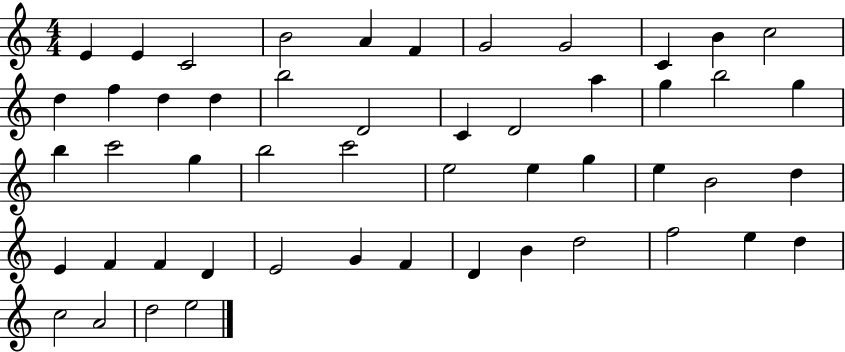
{
  \clef treble
  \numericTimeSignature
  \time 4/4
  \key c \major
  e'4 e'4 c'2 | b'2 a'4 f'4 | g'2 g'2 | c'4 b'4 c''2 | \break d''4 f''4 d''4 d''4 | b''2 d'2 | c'4 d'2 a''4 | g''4 b''2 g''4 | \break b''4 c'''2 g''4 | b''2 c'''2 | e''2 e''4 g''4 | e''4 b'2 d''4 | \break e'4 f'4 f'4 d'4 | e'2 g'4 f'4 | d'4 b'4 d''2 | f''2 e''4 d''4 | \break c''2 a'2 | d''2 e''2 | \bar "|."
}